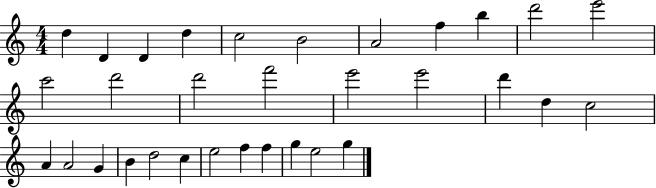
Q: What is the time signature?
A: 4/4